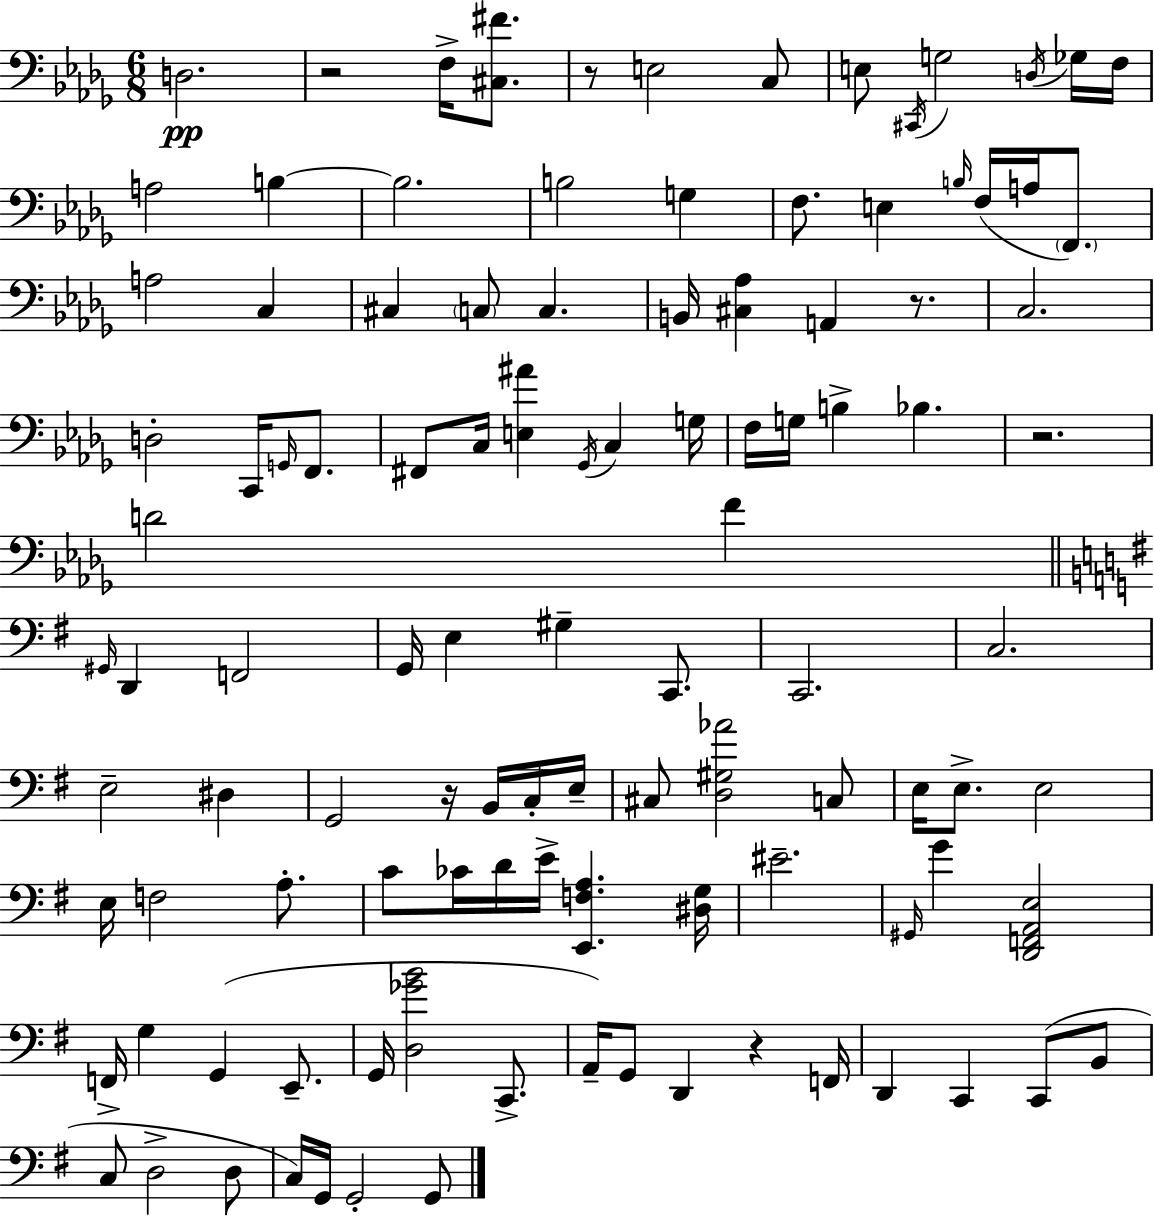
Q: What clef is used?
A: bass